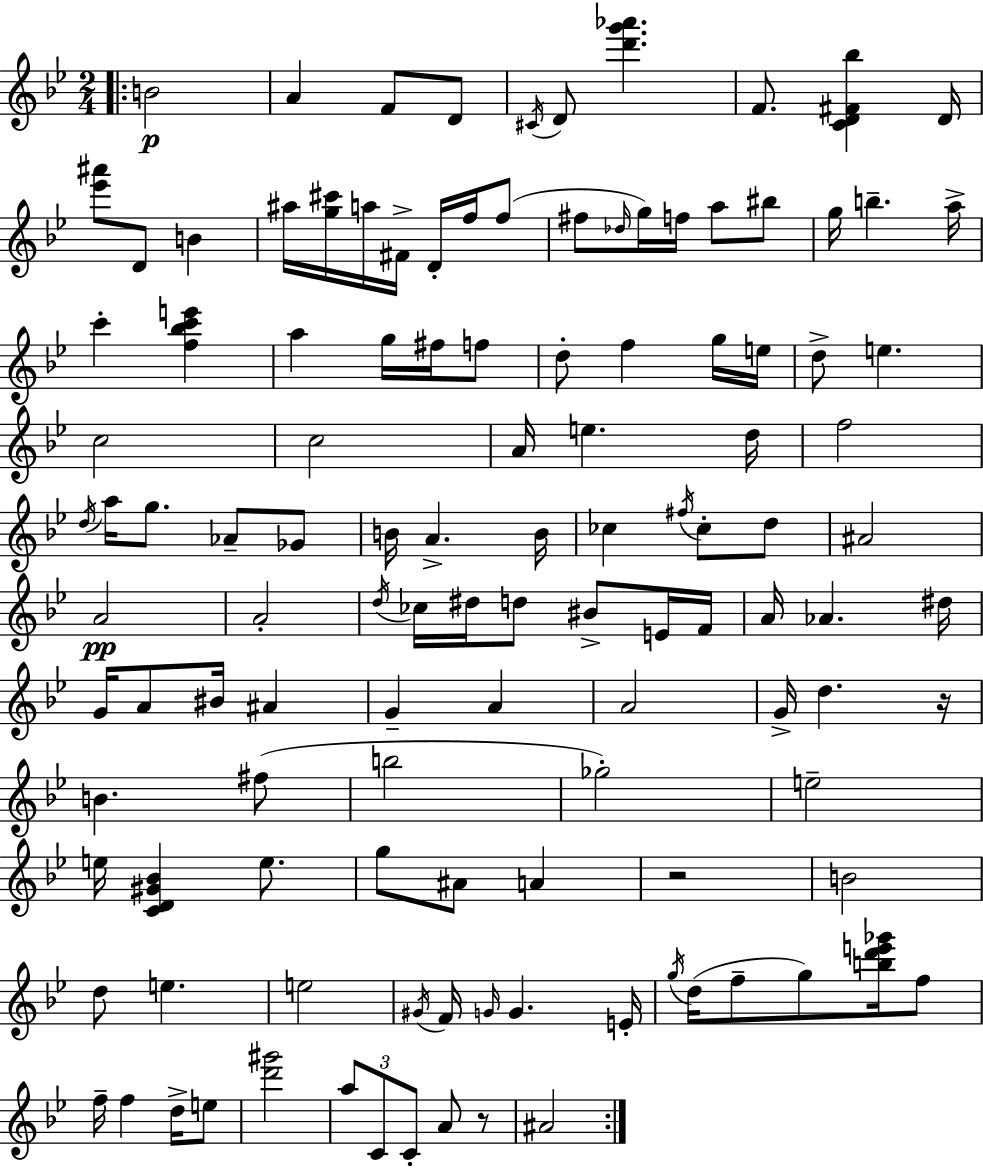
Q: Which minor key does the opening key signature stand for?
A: G minor